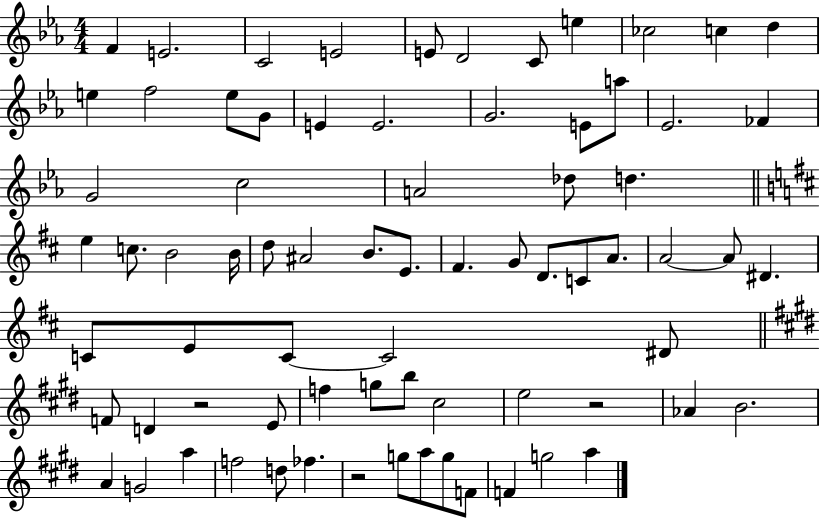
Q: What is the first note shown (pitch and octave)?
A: F4